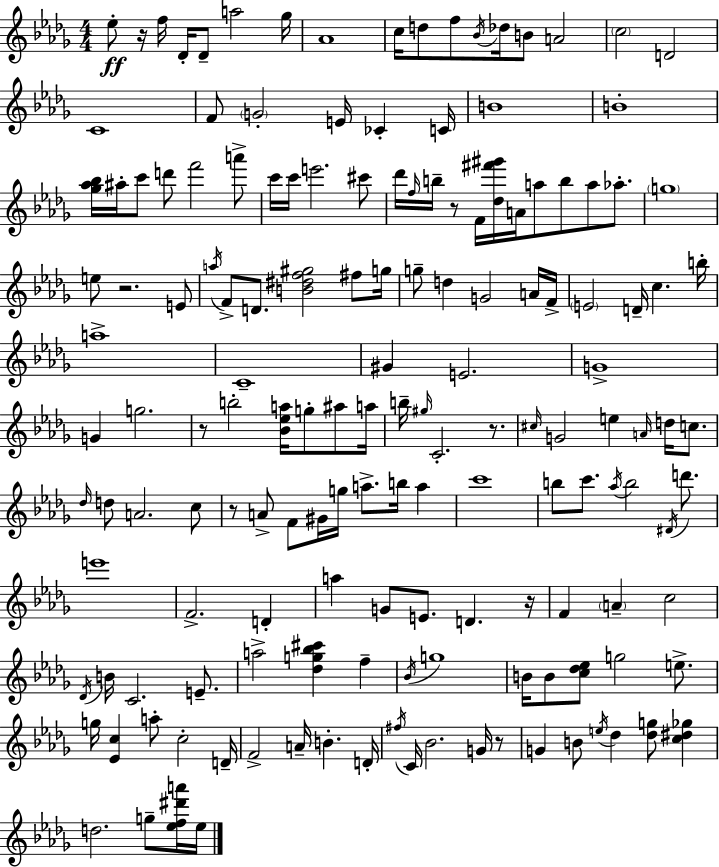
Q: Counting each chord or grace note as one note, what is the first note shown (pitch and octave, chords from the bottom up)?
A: Eb5